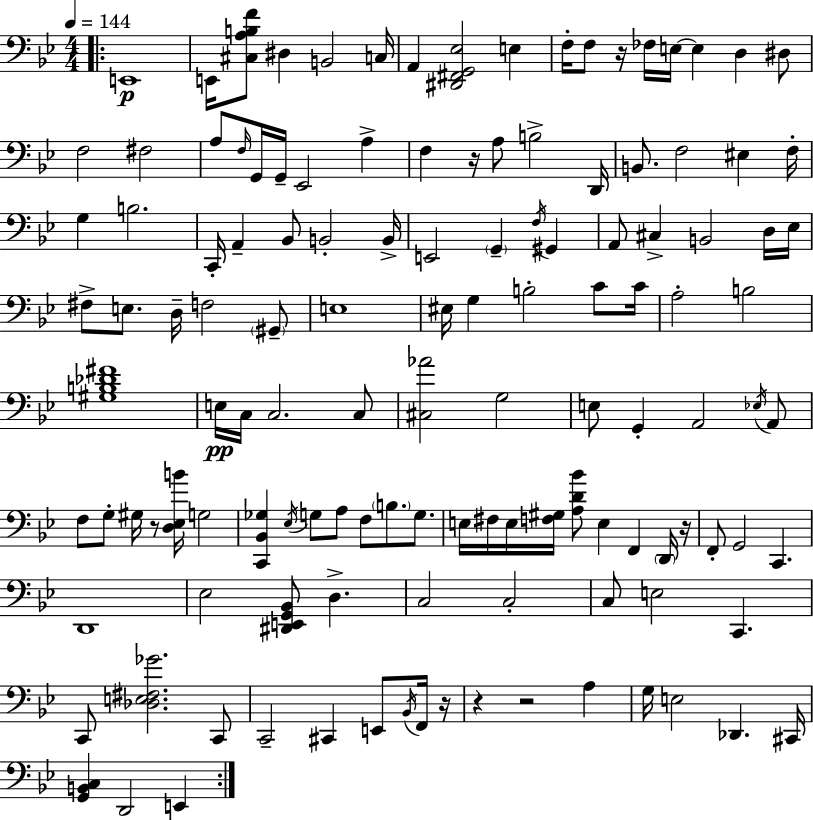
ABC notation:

X:1
T:
M:4/4
L:1/8
Q:1/4=144
K:Bb clef=bass
|: !p!=E,,8 | =E,,/2 [^C,A,=B,F] ^D,2 =B,,4 =C,/2 | A,,2 [^D,,^F,,G,,E,]4 =E,2 | .F,/2 F, z/2 _F,/2 =E,/2- =E,2 D,2 ^D, |
F,4 ^F,4 | A, {F,/2} G,,/2 !tenuto!G,,/2 E,,4 !accent!A,2 | F,2 z/2 A, !accent!=B,4 D,,/2 | =B,,3/2 F,4 ^E,2 .F,/2 |
G,2 =B,6 | .C,,/2 !tenuto!A,,2 B,, .=B,,4 !accent!=B,,/2 | =E,,4 !tenuto!G,,2 {/F,/2} ^G,,2 | A,, !accent!^C,2 =B,,4 D,/2 E,/2 |
!accent!^F, =E,3/2 !tenuto!D,/2 =F,4 !tenuto!^G,, | =E,8 | ^E,/2 G,2 .=B,4 C C/2 | .A,4 =B,4 |
[^G,=B,_D^F]8 | !pp!=E,/2 C,/2 C,6 C, | [^C,_A]4 G,4 | =E, .G,,2 A,,4 {/_E,/2} A,, |
F, .G, ^G,/2 z [D,E,=B]/2 =G,4 | [C,,B,,_G,]2 {/E,/2} =G, A, F, =B,3/2 =G,3/2 | =E,/2 ^F,/2 =E,/2 [=F,^G,]/2 [A,DB] =E,2 =F,,2 D,,/2 z/2 | .F,, G,,4 C,,3 |
D,,8 | E,4 [^D,,=E,,G,,B,,] !accent!=D,3 | C,4 .C,4 | C, =E,4 C,,3 |
C,, [_D,=E,^F,_G]6 C,, | !tenuto!C,,4 ^C,,2 =E,, {/B,,/2} F,,/2 z/2 | z2 z4 A,2 | G,/2 =E,4 _D,,3 ^C,,/2 |
[G,,=B,,C,]2 D,,4 =E,,2 :|